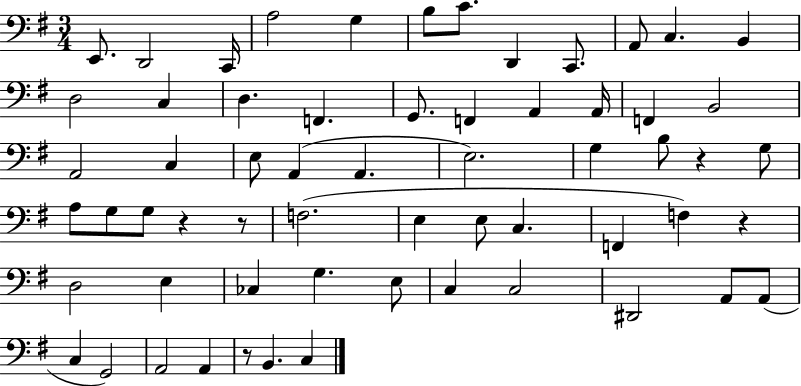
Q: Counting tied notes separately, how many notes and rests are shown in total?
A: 61